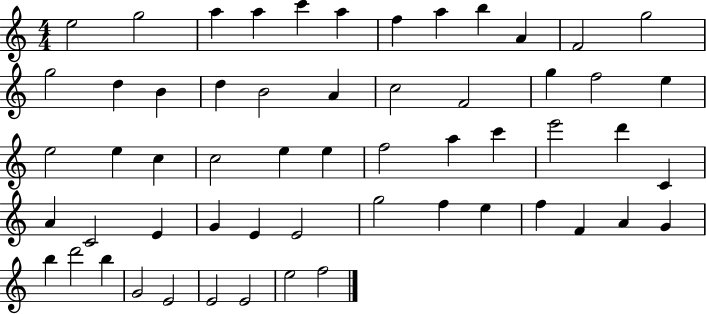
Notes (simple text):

E5/h G5/h A5/q A5/q C6/q A5/q F5/q A5/q B5/q A4/q F4/h G5/h G5/h D5/q B4/q D5/q B4/h A4/q C5/h F4/h G5/q F5/h E5/q E5/h E5/q C5/q C5/h E5/q E5/q F5/h A5/q C6/q E6/h D6/q C4/q A4/q C4/h E4/q G4/q E4/q E4/h G5/h F5/q E5/q F5/q F4/q A4/q G4/q B5/q D6/h B5/q G4/h E4/h E4/h E4/h E5/h F5/h